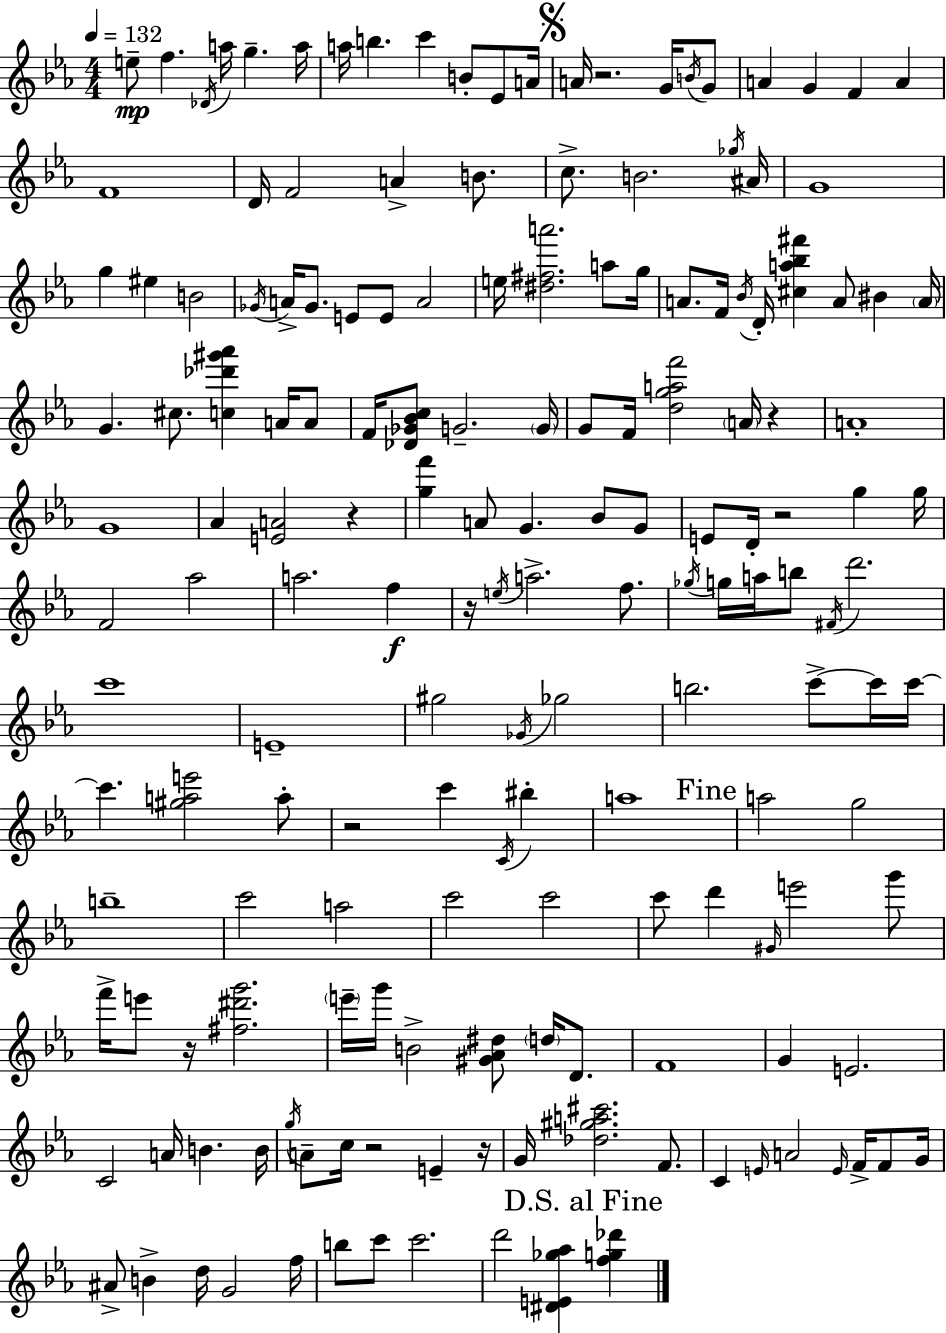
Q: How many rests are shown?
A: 9